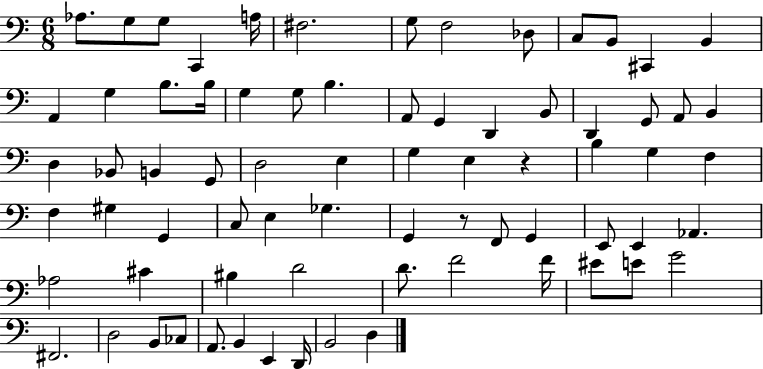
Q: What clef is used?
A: bass